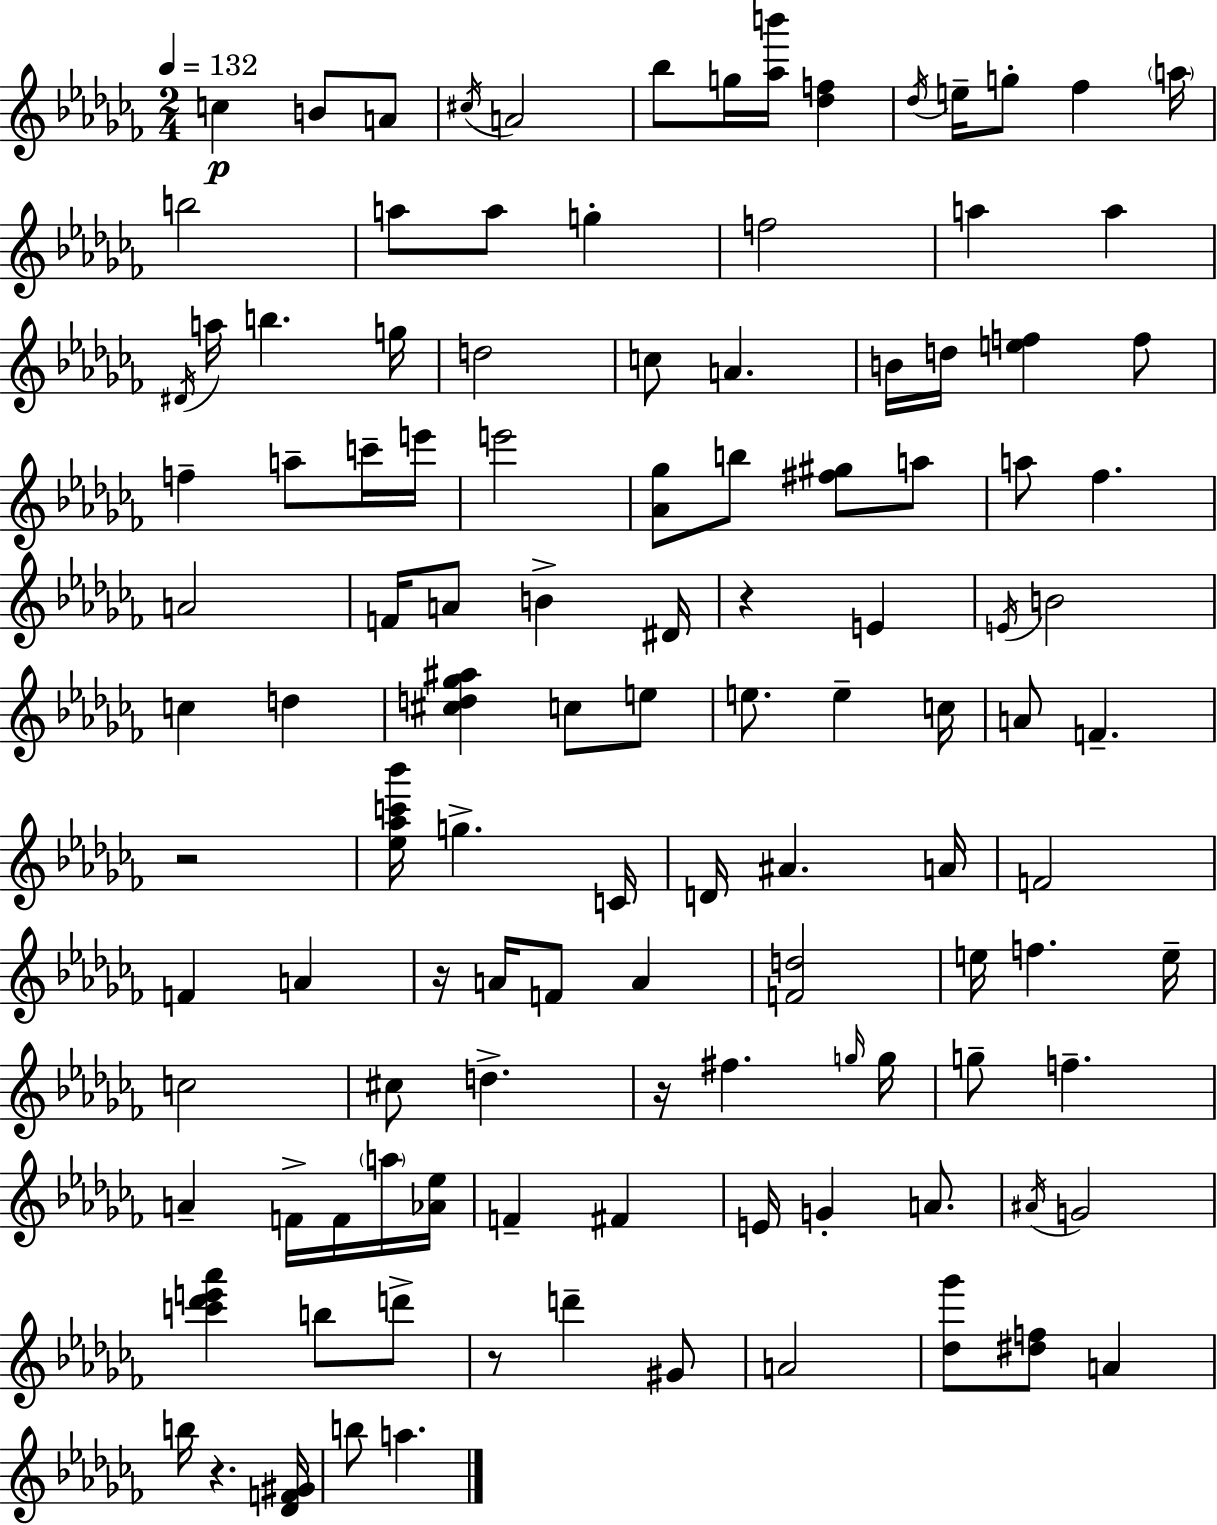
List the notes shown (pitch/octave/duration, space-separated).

C5/q B4/e A4/e {C#5/s} A4/h Bb5/e G5/s [Ab5,B6]/s [Db5,F5]/q {Db5/s} E5/s G5/e Fb5/q A5/s B5/h A5/e A5/e G5/q F5/h A5/q A5/q {D#4/s} A5/s B5/q. G5/s D5/h C5/e A4/q. B4/s D5/s [E5,F5]/q F5/e F5/q A5/e C6/s E6/s E6/h [Ab4,Gb5]/e B5/e [F#5,G#5]/e A5/e A5/e Fb5/q. A4/h F4/s A4/e B4/q D#4/s R/q E4/q {E4/s} B4/h C5/q D5/q [C#5,D5,Gb5,A#5]/q C5/e E5/e E5/e. E5/q C5/s A4/e F4/q. R/h [Eb5,Ab5,C6,Bb6]/s G5/q. C4/s D4/s A#4/q. A4/s F4/h F4/q A4/q R/s A4/s F4/e A4/q [F4,D5]/h E5/s F5/q. E5/s C5/h C#5/e D5/q. R/s F#5/q. {G5/s} G5/s G5/e F5/q. A4/q F4/s F4/s A5/s [Ab4,Eb5]/s F4/q F#4/q E4/s G4/q A4/e. {A#4/s} G4/h [C6,Db6,E6,Ab6]/q B5/e D6/e R/e D6/q G#4/e A4/h [Db5,Gb6]/e [D#5,F5]/e A4/q B5/s R/q. [Db4,F4,G#4]/s B5/e A5/q.